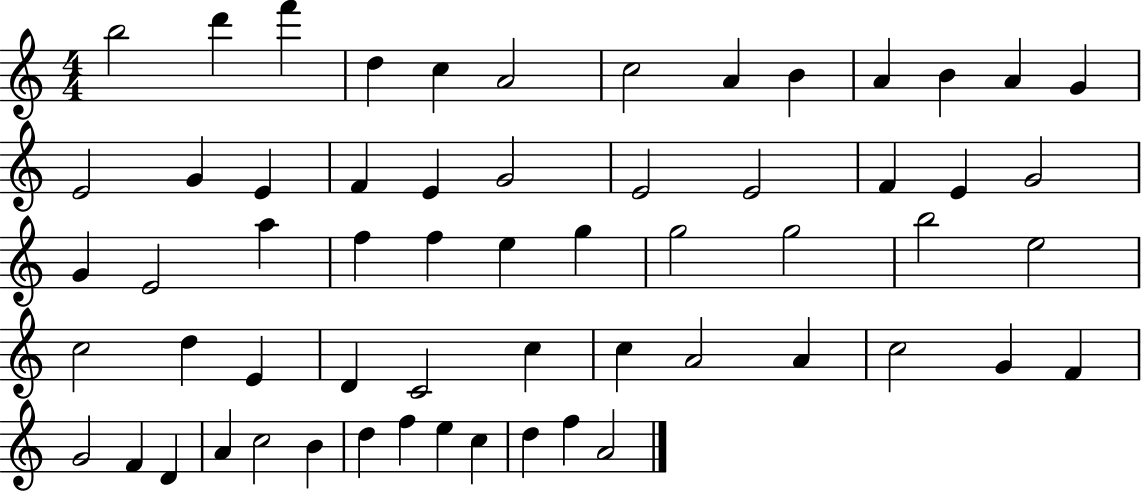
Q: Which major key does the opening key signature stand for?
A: C major